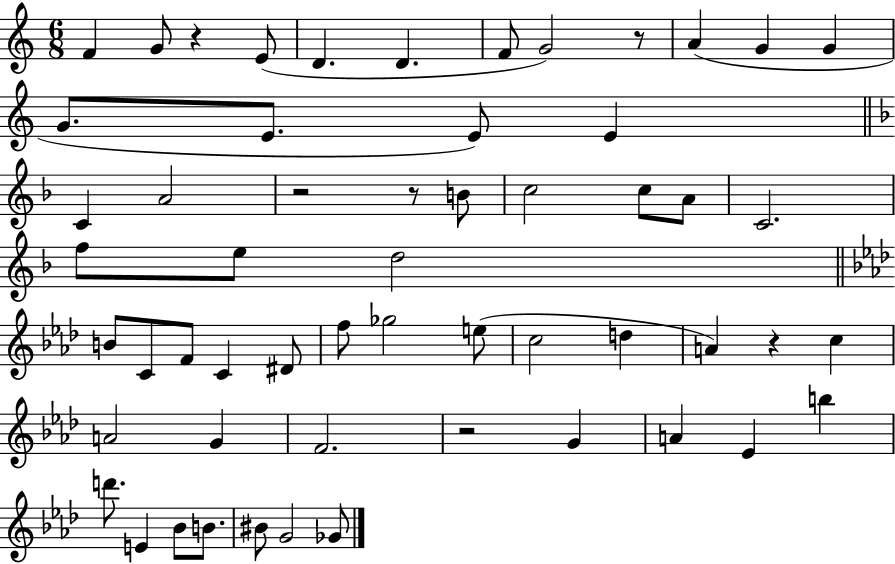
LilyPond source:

{
  \clef treble
  \numericTimeSignature
  \time 6/8
  \key c \major
  f'4 g'8 r4 e'8( | d'4. d'4. | f'8 g'2) r8 | a'4( g'4 g'4 | \break g'8. e'8. e'8) e'4 | \bar "||" \break \key f \major c'4 a'2 | r2 r8 b'8 | c''2 c''8 a'8 | c'2. | \break f''8 e''8 d''2 | \bar "||" \break \key f \minor b'8 c'8 f'8 c'4 dis'8 | f''8 ges''2 e''8( | c''2 d''4 | a'4) r4 c''4 | \break a'2 g'4 | f'2. | r2 g'4 | a'4 ees'4 b''4 | \break d'''8. e'4 bes'8 b'8. | bis'8 g'2 ges'8 | \bar "|."
}